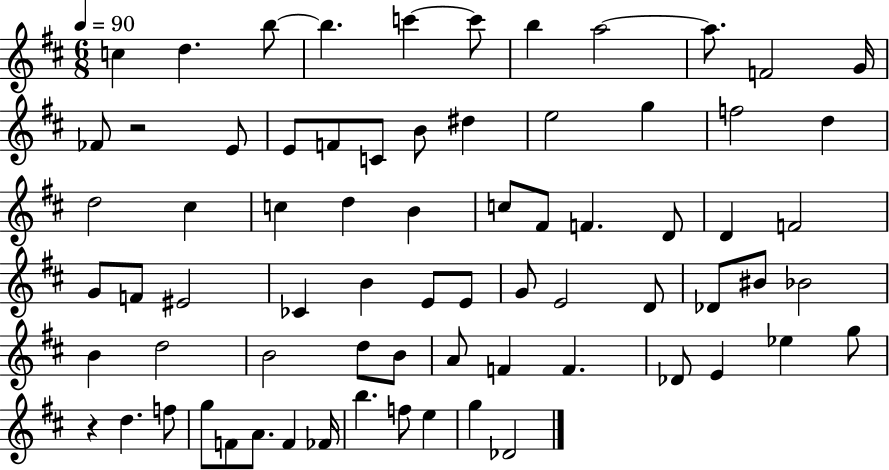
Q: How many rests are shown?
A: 2